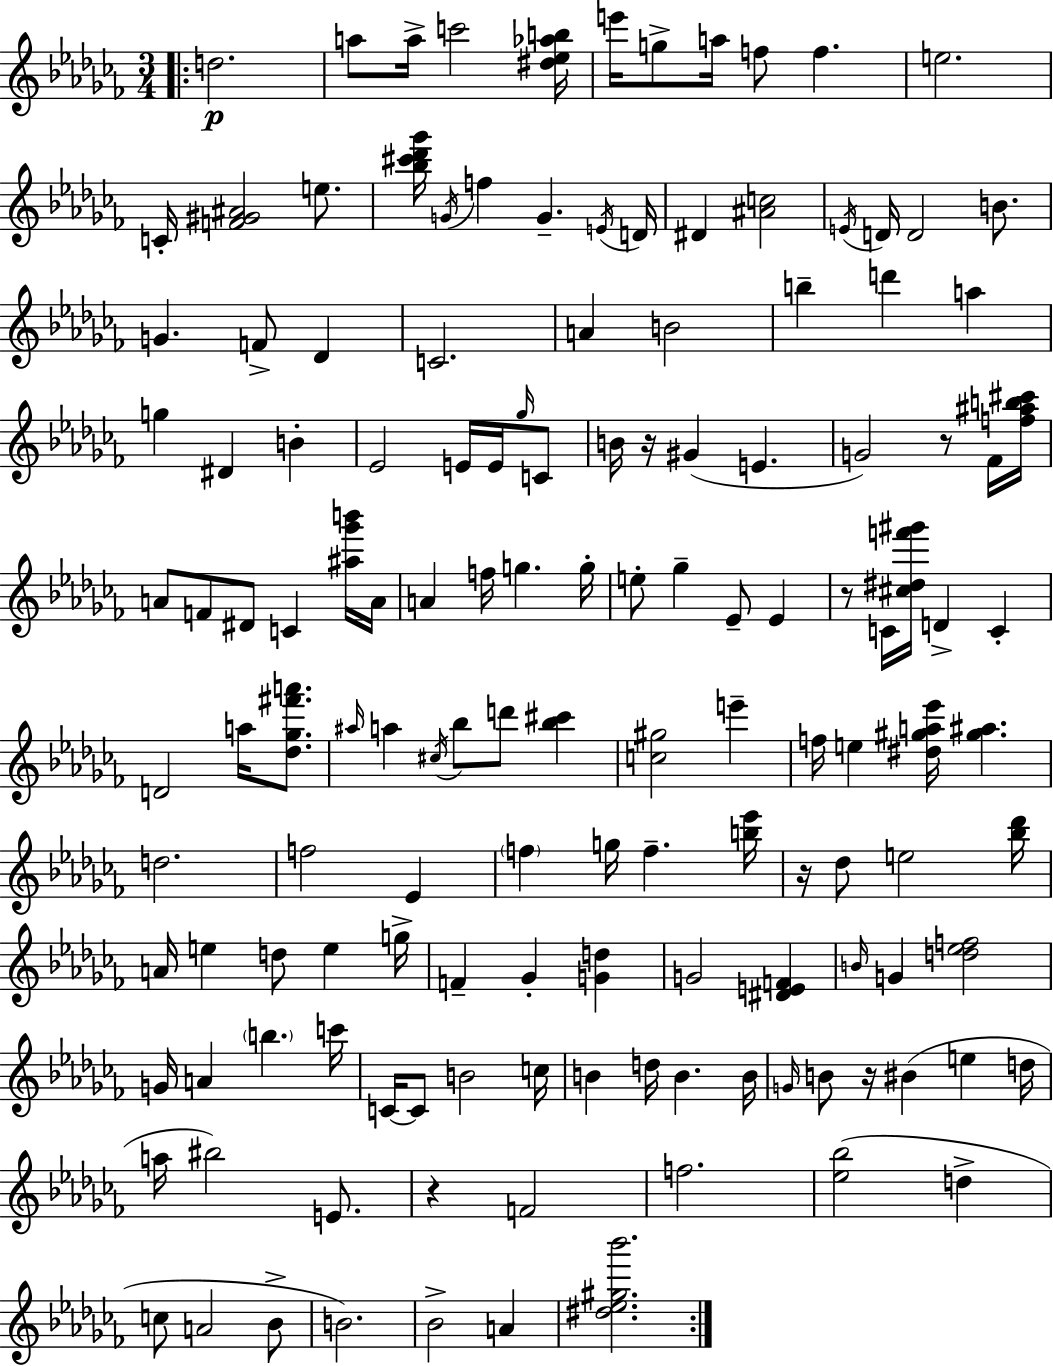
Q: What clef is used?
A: treble